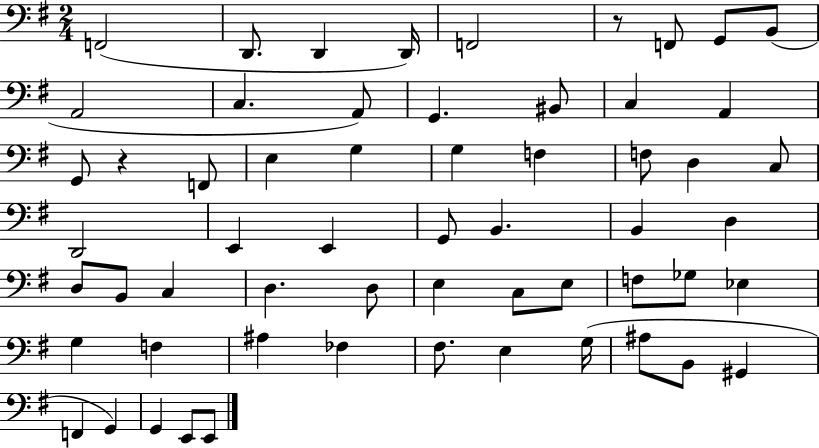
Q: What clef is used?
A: bass